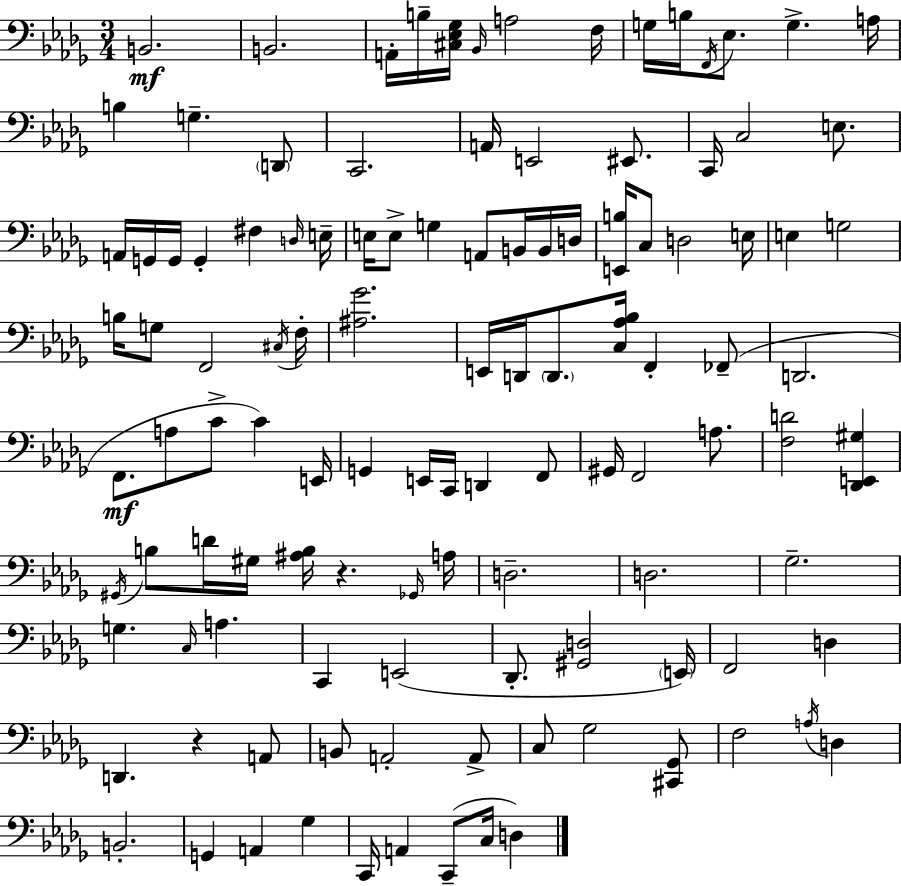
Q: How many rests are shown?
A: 2